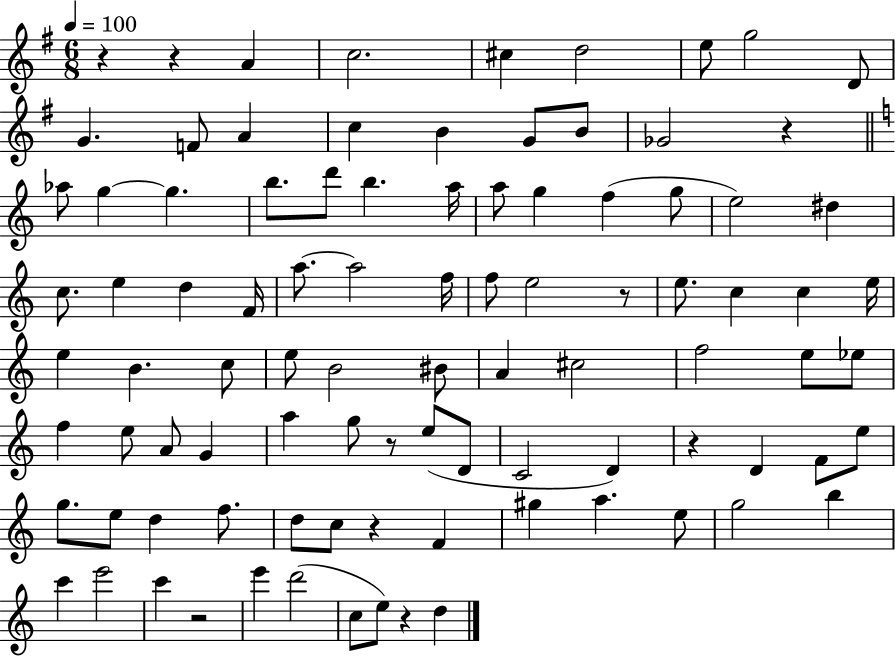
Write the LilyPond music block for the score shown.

{
  \clef treble
  \numericTimeSignature
  \time 6/8
  \key g \major
  \tempo 4 = 100
  r4 r4 a'4 | c''2. | cis''4 d''2 | e''8 g''2 d'8 | \break g'4. f'8 a'4 | c''4 b'4 g'8 b'8 | ges'2 r4 | \bar "||" \break \key c \major aes''8 g''4~ g''4. | b''8. d'''8 b''4. a''16 | a''8 g''4 f''4( g''8 | e''2) dis''4 | \break c''8. e''4 d''4 f'16 | a''8.~ a''2 f''16 | f''8 e''2 r8 | e''8. c''4 c''4 e''16 | \break e''4 b'4. c''8 | e''8 b'2 bis'8 | a'4 cis''2 | f''2 e''8 ees''8 | \break f''4 e''8 a'8 g'4 | a''4 g''8 r8 e''8( d'8 | c'2 d'4) | r4 d'4 f'8 e''8 | \break g''8. e''8 d''4 f''8. | d''8 c''8 r4 f'4 | gis''4 a''4. e''8 | g''2 b''4 | \break c'''4 e'''2 | c'''4 r2 | e'''4 d'''2( | c''8 e''8) r4 d''4 | \break \bar "|."
}